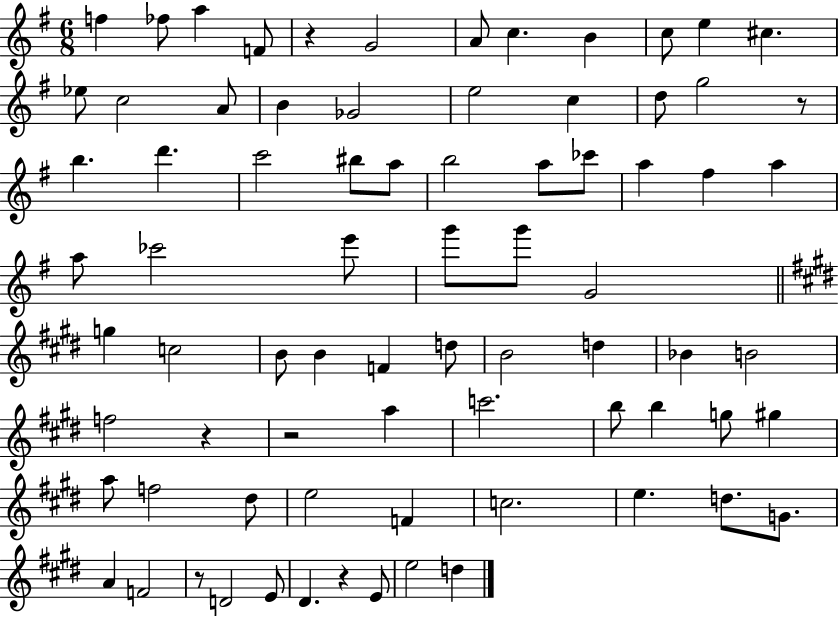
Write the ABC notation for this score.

X:1
T:
M:6/8
L:1/8
K:G
=f2 _f a2 =F | z2 G4 | A c3 B2 | c e2 ^c3 |
_e c4 A | B2 _G4 | e4 c2 | d g4 z |
b3 d'3 | c'4 ^b a | b4 a _c' | a2 f2 a2 |
a _c'4 e' | g' g' G4 ||
K:E
=g2 =c4 | B B2 =F2 =d | B4 =d2 | _B2 =B4 |
=f4 z2 | z4 a2 | =c'6 | b b2 =g ^g2 |
a =f4 d | e4 =F2 | =c6 | e3 =d3/2 =G3/2 |
A2 =F4 | z =D4 E | D3 z2 E | e4 =d2 |]